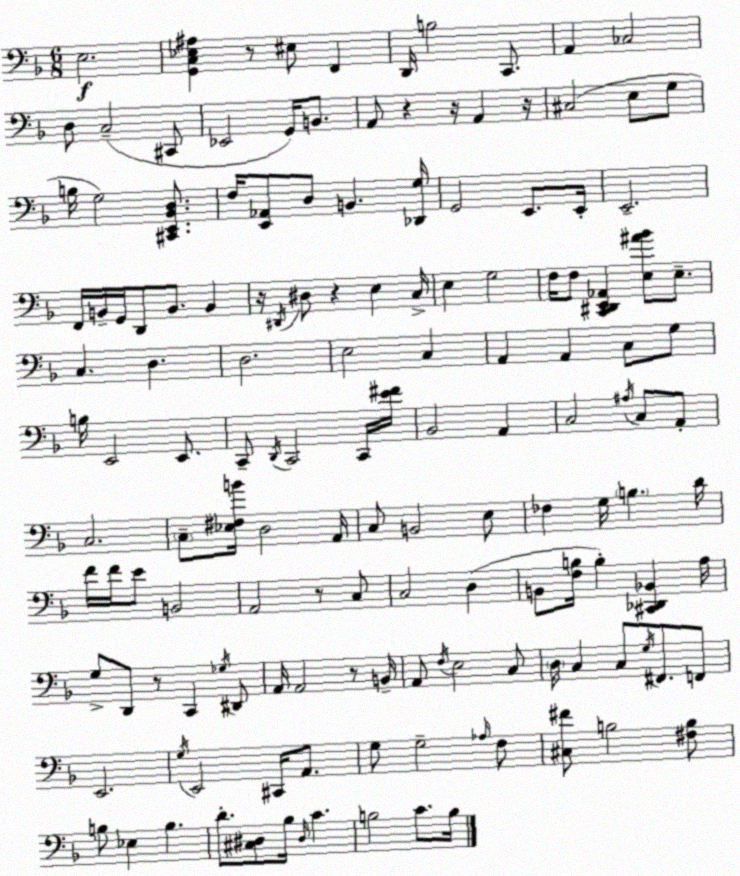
X:1
T:
M:6/8
L:1/8
K:Dm clef=bass
!f!E,6 | [G,,C,_E,^A,]2 z ^E, F,,2 | D,,/2 =B,4 C,,3/2 | A,,2 _C,4 |
D, (!tenuto!C,4 ^C,, | _E,,4 G,,/2) =B,,3/2 | A,, z2 z/2 A,,2 z/2 | (^C,4 E, G, |
=B,/2 G,4) [^C,,E,,_B,,D,]3/2 | F,/2 [E,,_A,,] D, =B,,3 [_D,,G,]/2 | G,,4 E,,3/2 .E,,/2 | !tenuto!E,,6 |
F,,/2 !tenuto!=B,,/2 G,,/2 D,, =B,,3/2 =B,,2 | z/2 {/^D,,/2} ^D, z2 E,2 !accent!C,/2 | E,2 G,4 | F,/2 F, [C,,^D,,E,,_A,,]2 [E,^AB] !tenuto!E,3/2 |
C,3 D,3 | D,6 | E,4 C,2 | A,,2 A,,2 C, G, |
=B,/2 E,,4 E,,3/2 | !tenuto!C,, {/D,,/2} C,,4 C,,/2 [E^F]/2 | B,,4 A,,2 | C,4 {/^A,/2} C, .=A,, |
C,6 | !tenuto!C, [_E,^F,=B]/2 D,4 A,,/2 | C, =B,,4 E, | _F,2 G,/2 =B,3 D/2 |
F/2 F/2 E =B,,4 | A,,4 z C, | C,4 (D,2 | =B,, [F,=B,]/2 .=B,2) [^C,,_D,,_B,,]2 A,/2 |
!accent!G, D,, z C,,2 {/_G,/2} ^D,, | A,,/2 A,,4 z !tenuto!=B,,/2 | A,, {/F,/2} E,4 C, | D,/2 C,2 C, {/G,/2} ^F,,3/2 =F,, |
E,,6 | {/G,/2} E,,4 ^C,,/2 A,,3/2 | G, !tenuto!G,4 {_A,/2} F, | [^C,^F] =B,4 [^F,=B,] |
=B, _E,2 =B,3 | .D3/2 [^C,^D,] B,/2 {^D,/2} =C3 | =B,4 C3/2 =B,/2 |]